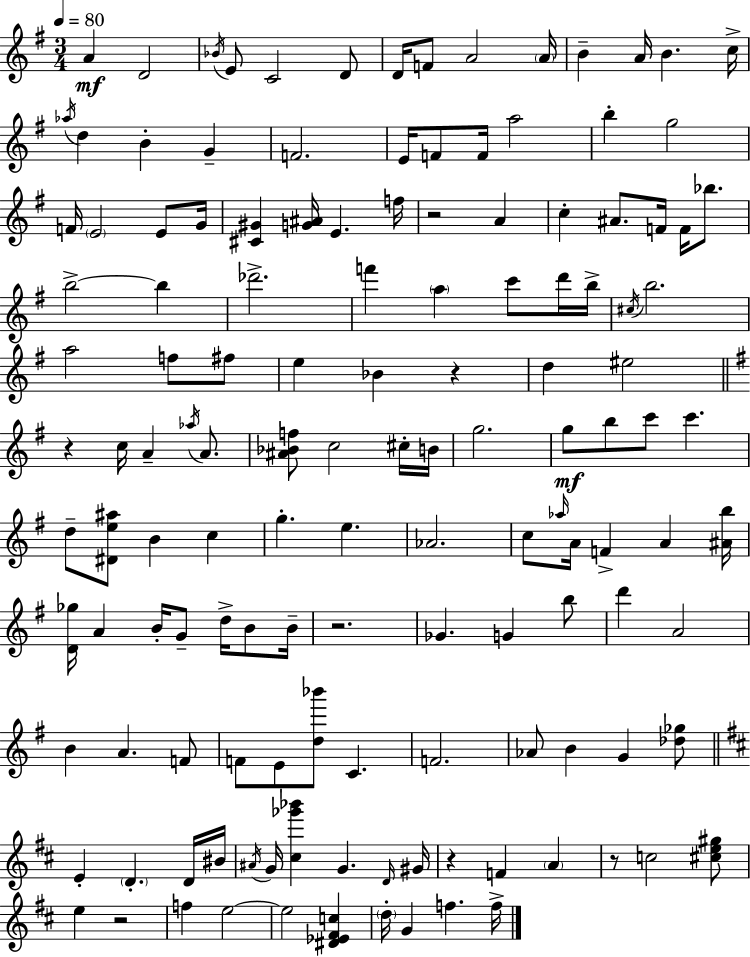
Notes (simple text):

A4/q D4/h {Bb4/s} E4/e C4/h D4/e D4/s F4/e A4/h A4/s B4/q A4/s B4/q. C5/s {Ab5/s} D5/q B4/q G4/q F4/h. E4/s F4/e F4/s A5/h B5/q G5/h F4/s E4/h E4/e G4/s [C#4,G#4]/q [G4,A#4]/s E4/q. F5/s R/h A4/q C5/q A#4/e. F4/s F4/s Bb5/e. B5/h B5/q Db6/h. F6/q A5/q C6/e D6/s B5/s {C#5/s} B5/h. A5/h F5/e F#5/e E5/q Bb4/q R/q D5/q E#5/h R/q C5/s A4/q {Ab5/s} A4/e. [A#4,Bb4,F5]/e C5/h C#5/s B4/s G5/h. G5/e B5/e C6/e C6/q. D5/e [D#4,E5,A#5]/e B4/q C5/q G5/q. E5/q. Ab4/h. C5/e {Ab5/s} A4/s F4/q A4/q [A#4,B5]/s [D4,Gb5]/s A4/q B4/s G4/e D5/s B4/e B4/s R/h. Gb4/q. G4/q B5/e D6/q A4/h B4/q A4/q. F4/e F4/e E4/e [D5,Bb6]/e C4/q. F4/h. Ab4/e B4/q G4/q [Db5,Gb5]/e E4/q D4/q. D4/s B#4/s {A#4/s} G4/s [C#5,Gb6,Bb6]/q G4/q. {D4/s} G#4/s R/q F4/q A4/q R/e C5/h [C#5,E5,G#5]/e E5/q R/h F5/q E5/h E5/h [D#4,Eb4,F#4,C5]/q D5/s G4/q F5/q. F5/s